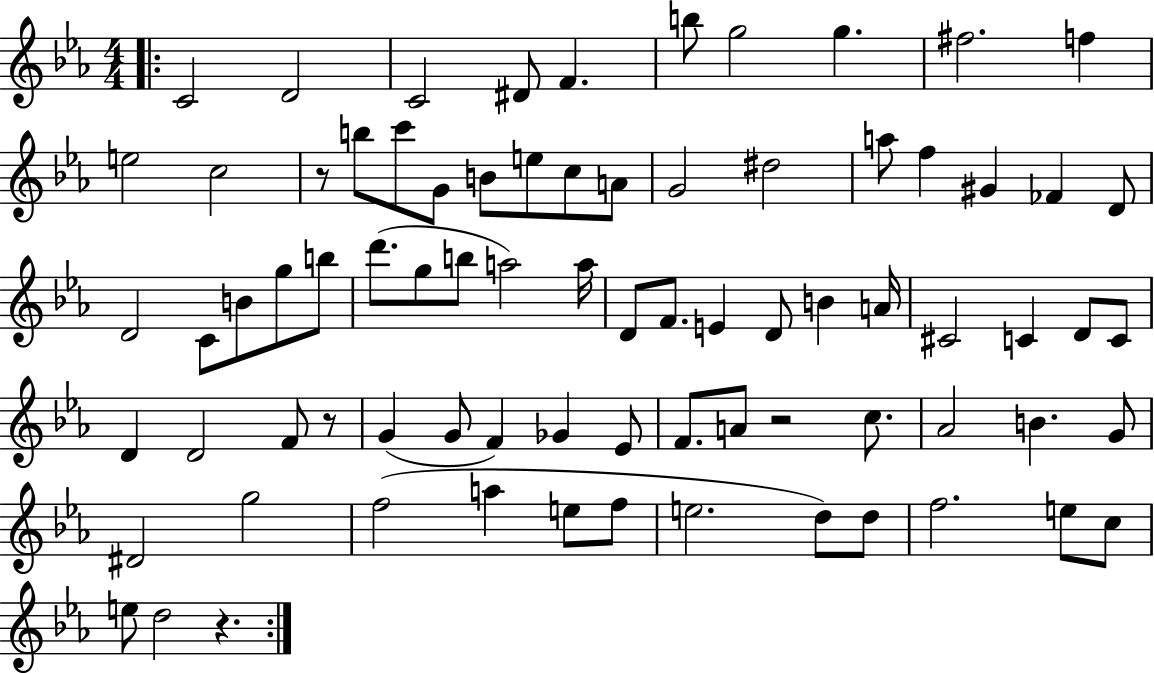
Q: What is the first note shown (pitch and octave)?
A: C4